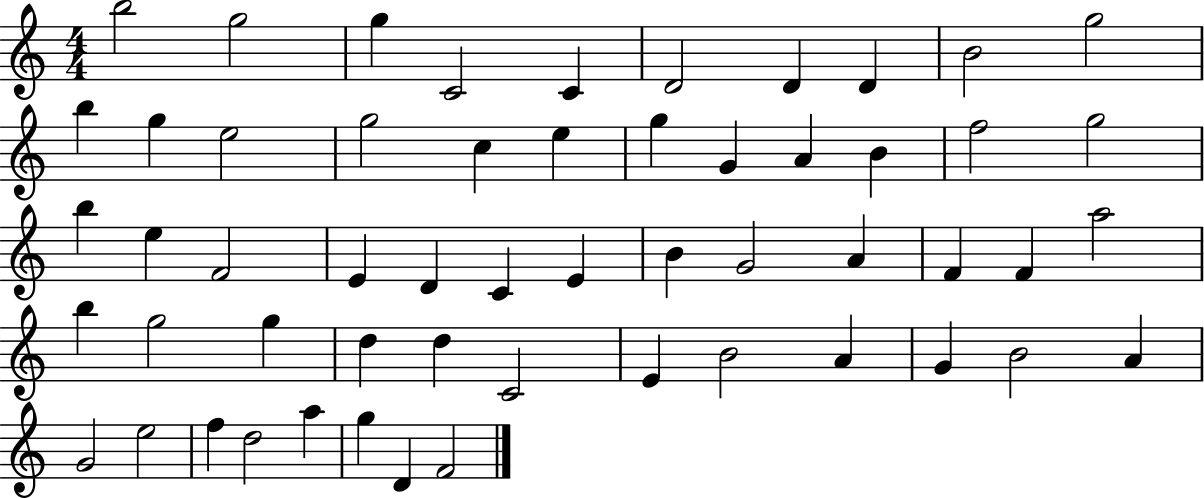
X:1
T:
M:4/4
L:1/8
K:C
b4 g4 | g2 C4 C2 | D4 D2 D2 | B4 g4 |
b2 g2 e4 | g4 c2 e2 | g2 G2 A2 B2 | f4 g4 |
b2 e2 F4 | E2 D2 C2 E2 | B2 G4 A2 | F2 F2 a4 |
b2 g4 g2 | d2 d2 C4 | E2 B4 A2 | G2 B4 A2 |
G4 e4 | f2 d4 a2 | g2 D2 F4 |]